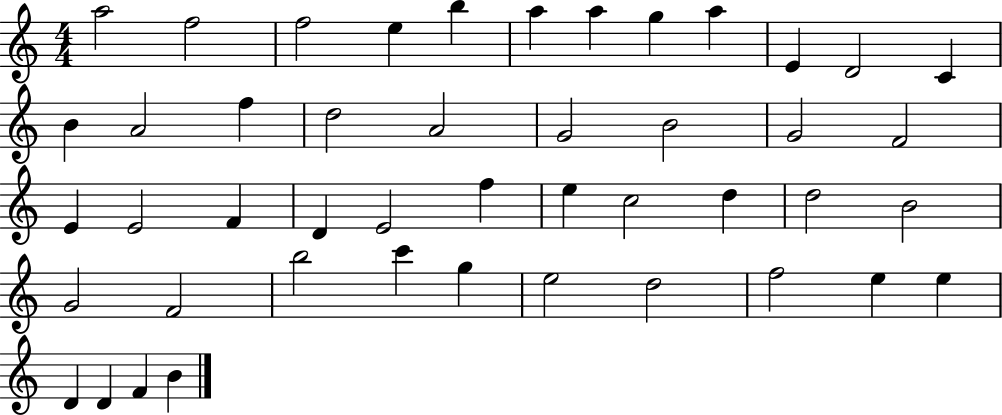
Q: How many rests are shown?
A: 0